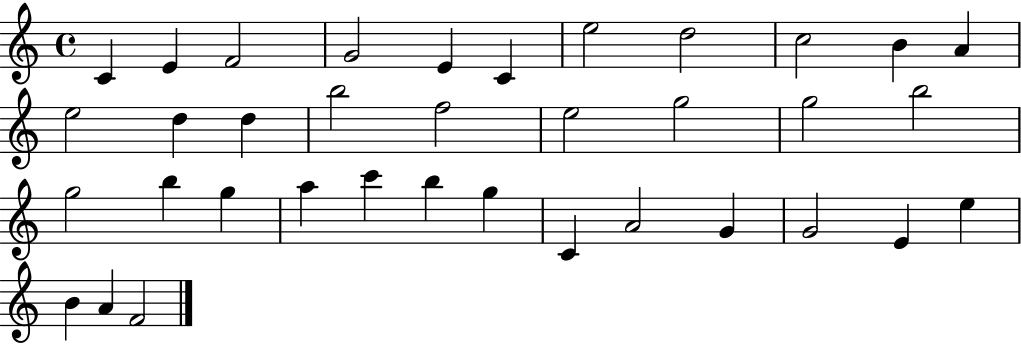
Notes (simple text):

C4/q E4/q F4/h G4/h E4/q C4/q E5/h D5/h C5/h B4/q A4/q E5/h D5/q D5/q B5/h F5/h E5/h G5/h G5/h B5/h G5/h B5/q G5/q A5/q C6/q B5/q G5/q C4/q A4/h G4/q G4/h E4/q E5/q B4/q A4/q F4/h